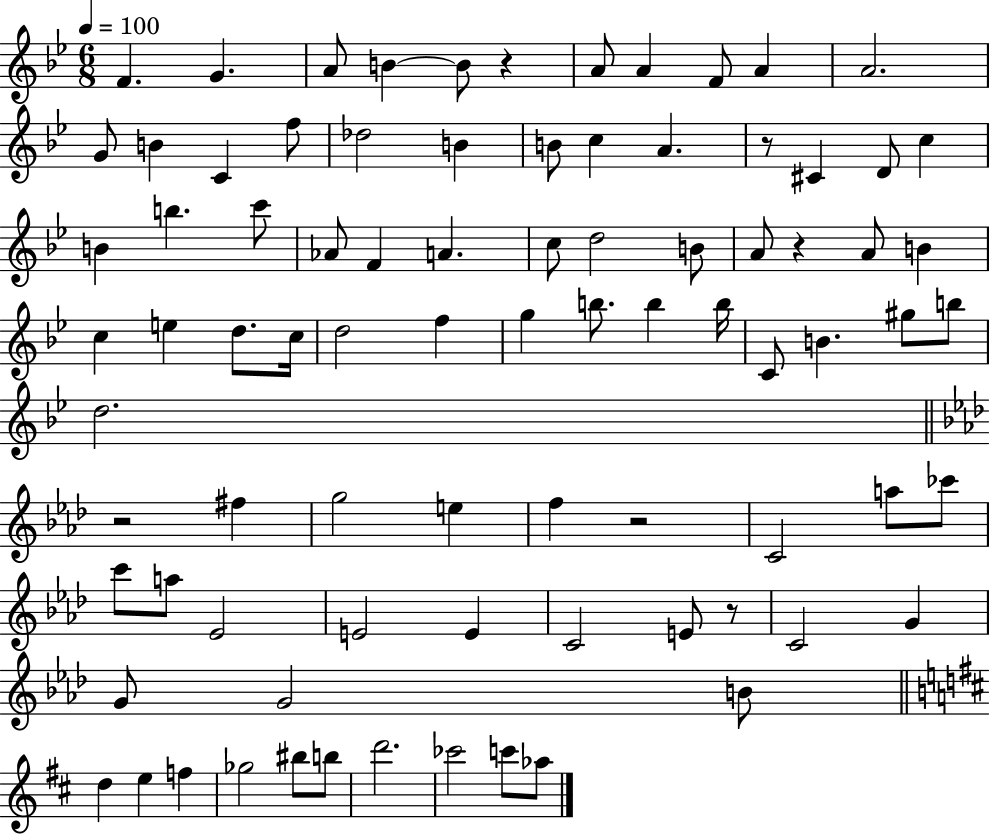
F4/q. G4/q. A4/e B4/q B4/e R/q A4/e A4/q F4/e A4/q A4/h. G4/e B4/q C4/q F5/e Db5/h B4/q B4/e C5/q A4/q. R/e C#4/q D4/e C5/q B4/q B5/q. C6/e Ab4/e F4/q A4/q. C5/e D5/h B4/e A4/e R/q A4/e B4/q C5/q E5/q D5/e. C5/s D5/h F5/q G5/q B5/e. B5/q B5/s C4/e B4/q. G#5/e B5/e D5/h. R/h F#5/q G5/h E5/q F5/q R/h C4/h A5/e Cb6/e C6/e A5/e Eb4/h E4/h E4/q C4/h E4/e R/e C4/h G4/q G4/e G4/h B4/e D5/q E5/q F5/q Gb5/h B#5/e B5/e D6/h. Cb6/h C6/e Ab5/e